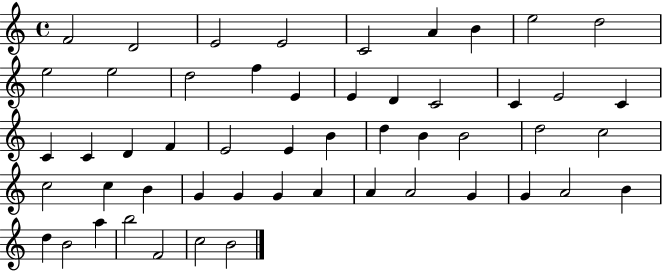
F4/h D4/h E4/h E4/h C4/h A4/q B4/q E5/h D5/h E5/h E5/h D5/h F5/q E4/q E4/q D4/q C4/h C4/q E4/h C4/q C4/q C4/q D4/q F4/q E4/h E4/q B4/q D5/q B4/q B4/h D5/h C5/h C5/h C5/q B4/q G4/q G4/q G4/q A4/q A4/q A4/h G4/q G4/q A4/h B4/q D5/q B4/h A5/q B5/h F4/h C5/h B4/h